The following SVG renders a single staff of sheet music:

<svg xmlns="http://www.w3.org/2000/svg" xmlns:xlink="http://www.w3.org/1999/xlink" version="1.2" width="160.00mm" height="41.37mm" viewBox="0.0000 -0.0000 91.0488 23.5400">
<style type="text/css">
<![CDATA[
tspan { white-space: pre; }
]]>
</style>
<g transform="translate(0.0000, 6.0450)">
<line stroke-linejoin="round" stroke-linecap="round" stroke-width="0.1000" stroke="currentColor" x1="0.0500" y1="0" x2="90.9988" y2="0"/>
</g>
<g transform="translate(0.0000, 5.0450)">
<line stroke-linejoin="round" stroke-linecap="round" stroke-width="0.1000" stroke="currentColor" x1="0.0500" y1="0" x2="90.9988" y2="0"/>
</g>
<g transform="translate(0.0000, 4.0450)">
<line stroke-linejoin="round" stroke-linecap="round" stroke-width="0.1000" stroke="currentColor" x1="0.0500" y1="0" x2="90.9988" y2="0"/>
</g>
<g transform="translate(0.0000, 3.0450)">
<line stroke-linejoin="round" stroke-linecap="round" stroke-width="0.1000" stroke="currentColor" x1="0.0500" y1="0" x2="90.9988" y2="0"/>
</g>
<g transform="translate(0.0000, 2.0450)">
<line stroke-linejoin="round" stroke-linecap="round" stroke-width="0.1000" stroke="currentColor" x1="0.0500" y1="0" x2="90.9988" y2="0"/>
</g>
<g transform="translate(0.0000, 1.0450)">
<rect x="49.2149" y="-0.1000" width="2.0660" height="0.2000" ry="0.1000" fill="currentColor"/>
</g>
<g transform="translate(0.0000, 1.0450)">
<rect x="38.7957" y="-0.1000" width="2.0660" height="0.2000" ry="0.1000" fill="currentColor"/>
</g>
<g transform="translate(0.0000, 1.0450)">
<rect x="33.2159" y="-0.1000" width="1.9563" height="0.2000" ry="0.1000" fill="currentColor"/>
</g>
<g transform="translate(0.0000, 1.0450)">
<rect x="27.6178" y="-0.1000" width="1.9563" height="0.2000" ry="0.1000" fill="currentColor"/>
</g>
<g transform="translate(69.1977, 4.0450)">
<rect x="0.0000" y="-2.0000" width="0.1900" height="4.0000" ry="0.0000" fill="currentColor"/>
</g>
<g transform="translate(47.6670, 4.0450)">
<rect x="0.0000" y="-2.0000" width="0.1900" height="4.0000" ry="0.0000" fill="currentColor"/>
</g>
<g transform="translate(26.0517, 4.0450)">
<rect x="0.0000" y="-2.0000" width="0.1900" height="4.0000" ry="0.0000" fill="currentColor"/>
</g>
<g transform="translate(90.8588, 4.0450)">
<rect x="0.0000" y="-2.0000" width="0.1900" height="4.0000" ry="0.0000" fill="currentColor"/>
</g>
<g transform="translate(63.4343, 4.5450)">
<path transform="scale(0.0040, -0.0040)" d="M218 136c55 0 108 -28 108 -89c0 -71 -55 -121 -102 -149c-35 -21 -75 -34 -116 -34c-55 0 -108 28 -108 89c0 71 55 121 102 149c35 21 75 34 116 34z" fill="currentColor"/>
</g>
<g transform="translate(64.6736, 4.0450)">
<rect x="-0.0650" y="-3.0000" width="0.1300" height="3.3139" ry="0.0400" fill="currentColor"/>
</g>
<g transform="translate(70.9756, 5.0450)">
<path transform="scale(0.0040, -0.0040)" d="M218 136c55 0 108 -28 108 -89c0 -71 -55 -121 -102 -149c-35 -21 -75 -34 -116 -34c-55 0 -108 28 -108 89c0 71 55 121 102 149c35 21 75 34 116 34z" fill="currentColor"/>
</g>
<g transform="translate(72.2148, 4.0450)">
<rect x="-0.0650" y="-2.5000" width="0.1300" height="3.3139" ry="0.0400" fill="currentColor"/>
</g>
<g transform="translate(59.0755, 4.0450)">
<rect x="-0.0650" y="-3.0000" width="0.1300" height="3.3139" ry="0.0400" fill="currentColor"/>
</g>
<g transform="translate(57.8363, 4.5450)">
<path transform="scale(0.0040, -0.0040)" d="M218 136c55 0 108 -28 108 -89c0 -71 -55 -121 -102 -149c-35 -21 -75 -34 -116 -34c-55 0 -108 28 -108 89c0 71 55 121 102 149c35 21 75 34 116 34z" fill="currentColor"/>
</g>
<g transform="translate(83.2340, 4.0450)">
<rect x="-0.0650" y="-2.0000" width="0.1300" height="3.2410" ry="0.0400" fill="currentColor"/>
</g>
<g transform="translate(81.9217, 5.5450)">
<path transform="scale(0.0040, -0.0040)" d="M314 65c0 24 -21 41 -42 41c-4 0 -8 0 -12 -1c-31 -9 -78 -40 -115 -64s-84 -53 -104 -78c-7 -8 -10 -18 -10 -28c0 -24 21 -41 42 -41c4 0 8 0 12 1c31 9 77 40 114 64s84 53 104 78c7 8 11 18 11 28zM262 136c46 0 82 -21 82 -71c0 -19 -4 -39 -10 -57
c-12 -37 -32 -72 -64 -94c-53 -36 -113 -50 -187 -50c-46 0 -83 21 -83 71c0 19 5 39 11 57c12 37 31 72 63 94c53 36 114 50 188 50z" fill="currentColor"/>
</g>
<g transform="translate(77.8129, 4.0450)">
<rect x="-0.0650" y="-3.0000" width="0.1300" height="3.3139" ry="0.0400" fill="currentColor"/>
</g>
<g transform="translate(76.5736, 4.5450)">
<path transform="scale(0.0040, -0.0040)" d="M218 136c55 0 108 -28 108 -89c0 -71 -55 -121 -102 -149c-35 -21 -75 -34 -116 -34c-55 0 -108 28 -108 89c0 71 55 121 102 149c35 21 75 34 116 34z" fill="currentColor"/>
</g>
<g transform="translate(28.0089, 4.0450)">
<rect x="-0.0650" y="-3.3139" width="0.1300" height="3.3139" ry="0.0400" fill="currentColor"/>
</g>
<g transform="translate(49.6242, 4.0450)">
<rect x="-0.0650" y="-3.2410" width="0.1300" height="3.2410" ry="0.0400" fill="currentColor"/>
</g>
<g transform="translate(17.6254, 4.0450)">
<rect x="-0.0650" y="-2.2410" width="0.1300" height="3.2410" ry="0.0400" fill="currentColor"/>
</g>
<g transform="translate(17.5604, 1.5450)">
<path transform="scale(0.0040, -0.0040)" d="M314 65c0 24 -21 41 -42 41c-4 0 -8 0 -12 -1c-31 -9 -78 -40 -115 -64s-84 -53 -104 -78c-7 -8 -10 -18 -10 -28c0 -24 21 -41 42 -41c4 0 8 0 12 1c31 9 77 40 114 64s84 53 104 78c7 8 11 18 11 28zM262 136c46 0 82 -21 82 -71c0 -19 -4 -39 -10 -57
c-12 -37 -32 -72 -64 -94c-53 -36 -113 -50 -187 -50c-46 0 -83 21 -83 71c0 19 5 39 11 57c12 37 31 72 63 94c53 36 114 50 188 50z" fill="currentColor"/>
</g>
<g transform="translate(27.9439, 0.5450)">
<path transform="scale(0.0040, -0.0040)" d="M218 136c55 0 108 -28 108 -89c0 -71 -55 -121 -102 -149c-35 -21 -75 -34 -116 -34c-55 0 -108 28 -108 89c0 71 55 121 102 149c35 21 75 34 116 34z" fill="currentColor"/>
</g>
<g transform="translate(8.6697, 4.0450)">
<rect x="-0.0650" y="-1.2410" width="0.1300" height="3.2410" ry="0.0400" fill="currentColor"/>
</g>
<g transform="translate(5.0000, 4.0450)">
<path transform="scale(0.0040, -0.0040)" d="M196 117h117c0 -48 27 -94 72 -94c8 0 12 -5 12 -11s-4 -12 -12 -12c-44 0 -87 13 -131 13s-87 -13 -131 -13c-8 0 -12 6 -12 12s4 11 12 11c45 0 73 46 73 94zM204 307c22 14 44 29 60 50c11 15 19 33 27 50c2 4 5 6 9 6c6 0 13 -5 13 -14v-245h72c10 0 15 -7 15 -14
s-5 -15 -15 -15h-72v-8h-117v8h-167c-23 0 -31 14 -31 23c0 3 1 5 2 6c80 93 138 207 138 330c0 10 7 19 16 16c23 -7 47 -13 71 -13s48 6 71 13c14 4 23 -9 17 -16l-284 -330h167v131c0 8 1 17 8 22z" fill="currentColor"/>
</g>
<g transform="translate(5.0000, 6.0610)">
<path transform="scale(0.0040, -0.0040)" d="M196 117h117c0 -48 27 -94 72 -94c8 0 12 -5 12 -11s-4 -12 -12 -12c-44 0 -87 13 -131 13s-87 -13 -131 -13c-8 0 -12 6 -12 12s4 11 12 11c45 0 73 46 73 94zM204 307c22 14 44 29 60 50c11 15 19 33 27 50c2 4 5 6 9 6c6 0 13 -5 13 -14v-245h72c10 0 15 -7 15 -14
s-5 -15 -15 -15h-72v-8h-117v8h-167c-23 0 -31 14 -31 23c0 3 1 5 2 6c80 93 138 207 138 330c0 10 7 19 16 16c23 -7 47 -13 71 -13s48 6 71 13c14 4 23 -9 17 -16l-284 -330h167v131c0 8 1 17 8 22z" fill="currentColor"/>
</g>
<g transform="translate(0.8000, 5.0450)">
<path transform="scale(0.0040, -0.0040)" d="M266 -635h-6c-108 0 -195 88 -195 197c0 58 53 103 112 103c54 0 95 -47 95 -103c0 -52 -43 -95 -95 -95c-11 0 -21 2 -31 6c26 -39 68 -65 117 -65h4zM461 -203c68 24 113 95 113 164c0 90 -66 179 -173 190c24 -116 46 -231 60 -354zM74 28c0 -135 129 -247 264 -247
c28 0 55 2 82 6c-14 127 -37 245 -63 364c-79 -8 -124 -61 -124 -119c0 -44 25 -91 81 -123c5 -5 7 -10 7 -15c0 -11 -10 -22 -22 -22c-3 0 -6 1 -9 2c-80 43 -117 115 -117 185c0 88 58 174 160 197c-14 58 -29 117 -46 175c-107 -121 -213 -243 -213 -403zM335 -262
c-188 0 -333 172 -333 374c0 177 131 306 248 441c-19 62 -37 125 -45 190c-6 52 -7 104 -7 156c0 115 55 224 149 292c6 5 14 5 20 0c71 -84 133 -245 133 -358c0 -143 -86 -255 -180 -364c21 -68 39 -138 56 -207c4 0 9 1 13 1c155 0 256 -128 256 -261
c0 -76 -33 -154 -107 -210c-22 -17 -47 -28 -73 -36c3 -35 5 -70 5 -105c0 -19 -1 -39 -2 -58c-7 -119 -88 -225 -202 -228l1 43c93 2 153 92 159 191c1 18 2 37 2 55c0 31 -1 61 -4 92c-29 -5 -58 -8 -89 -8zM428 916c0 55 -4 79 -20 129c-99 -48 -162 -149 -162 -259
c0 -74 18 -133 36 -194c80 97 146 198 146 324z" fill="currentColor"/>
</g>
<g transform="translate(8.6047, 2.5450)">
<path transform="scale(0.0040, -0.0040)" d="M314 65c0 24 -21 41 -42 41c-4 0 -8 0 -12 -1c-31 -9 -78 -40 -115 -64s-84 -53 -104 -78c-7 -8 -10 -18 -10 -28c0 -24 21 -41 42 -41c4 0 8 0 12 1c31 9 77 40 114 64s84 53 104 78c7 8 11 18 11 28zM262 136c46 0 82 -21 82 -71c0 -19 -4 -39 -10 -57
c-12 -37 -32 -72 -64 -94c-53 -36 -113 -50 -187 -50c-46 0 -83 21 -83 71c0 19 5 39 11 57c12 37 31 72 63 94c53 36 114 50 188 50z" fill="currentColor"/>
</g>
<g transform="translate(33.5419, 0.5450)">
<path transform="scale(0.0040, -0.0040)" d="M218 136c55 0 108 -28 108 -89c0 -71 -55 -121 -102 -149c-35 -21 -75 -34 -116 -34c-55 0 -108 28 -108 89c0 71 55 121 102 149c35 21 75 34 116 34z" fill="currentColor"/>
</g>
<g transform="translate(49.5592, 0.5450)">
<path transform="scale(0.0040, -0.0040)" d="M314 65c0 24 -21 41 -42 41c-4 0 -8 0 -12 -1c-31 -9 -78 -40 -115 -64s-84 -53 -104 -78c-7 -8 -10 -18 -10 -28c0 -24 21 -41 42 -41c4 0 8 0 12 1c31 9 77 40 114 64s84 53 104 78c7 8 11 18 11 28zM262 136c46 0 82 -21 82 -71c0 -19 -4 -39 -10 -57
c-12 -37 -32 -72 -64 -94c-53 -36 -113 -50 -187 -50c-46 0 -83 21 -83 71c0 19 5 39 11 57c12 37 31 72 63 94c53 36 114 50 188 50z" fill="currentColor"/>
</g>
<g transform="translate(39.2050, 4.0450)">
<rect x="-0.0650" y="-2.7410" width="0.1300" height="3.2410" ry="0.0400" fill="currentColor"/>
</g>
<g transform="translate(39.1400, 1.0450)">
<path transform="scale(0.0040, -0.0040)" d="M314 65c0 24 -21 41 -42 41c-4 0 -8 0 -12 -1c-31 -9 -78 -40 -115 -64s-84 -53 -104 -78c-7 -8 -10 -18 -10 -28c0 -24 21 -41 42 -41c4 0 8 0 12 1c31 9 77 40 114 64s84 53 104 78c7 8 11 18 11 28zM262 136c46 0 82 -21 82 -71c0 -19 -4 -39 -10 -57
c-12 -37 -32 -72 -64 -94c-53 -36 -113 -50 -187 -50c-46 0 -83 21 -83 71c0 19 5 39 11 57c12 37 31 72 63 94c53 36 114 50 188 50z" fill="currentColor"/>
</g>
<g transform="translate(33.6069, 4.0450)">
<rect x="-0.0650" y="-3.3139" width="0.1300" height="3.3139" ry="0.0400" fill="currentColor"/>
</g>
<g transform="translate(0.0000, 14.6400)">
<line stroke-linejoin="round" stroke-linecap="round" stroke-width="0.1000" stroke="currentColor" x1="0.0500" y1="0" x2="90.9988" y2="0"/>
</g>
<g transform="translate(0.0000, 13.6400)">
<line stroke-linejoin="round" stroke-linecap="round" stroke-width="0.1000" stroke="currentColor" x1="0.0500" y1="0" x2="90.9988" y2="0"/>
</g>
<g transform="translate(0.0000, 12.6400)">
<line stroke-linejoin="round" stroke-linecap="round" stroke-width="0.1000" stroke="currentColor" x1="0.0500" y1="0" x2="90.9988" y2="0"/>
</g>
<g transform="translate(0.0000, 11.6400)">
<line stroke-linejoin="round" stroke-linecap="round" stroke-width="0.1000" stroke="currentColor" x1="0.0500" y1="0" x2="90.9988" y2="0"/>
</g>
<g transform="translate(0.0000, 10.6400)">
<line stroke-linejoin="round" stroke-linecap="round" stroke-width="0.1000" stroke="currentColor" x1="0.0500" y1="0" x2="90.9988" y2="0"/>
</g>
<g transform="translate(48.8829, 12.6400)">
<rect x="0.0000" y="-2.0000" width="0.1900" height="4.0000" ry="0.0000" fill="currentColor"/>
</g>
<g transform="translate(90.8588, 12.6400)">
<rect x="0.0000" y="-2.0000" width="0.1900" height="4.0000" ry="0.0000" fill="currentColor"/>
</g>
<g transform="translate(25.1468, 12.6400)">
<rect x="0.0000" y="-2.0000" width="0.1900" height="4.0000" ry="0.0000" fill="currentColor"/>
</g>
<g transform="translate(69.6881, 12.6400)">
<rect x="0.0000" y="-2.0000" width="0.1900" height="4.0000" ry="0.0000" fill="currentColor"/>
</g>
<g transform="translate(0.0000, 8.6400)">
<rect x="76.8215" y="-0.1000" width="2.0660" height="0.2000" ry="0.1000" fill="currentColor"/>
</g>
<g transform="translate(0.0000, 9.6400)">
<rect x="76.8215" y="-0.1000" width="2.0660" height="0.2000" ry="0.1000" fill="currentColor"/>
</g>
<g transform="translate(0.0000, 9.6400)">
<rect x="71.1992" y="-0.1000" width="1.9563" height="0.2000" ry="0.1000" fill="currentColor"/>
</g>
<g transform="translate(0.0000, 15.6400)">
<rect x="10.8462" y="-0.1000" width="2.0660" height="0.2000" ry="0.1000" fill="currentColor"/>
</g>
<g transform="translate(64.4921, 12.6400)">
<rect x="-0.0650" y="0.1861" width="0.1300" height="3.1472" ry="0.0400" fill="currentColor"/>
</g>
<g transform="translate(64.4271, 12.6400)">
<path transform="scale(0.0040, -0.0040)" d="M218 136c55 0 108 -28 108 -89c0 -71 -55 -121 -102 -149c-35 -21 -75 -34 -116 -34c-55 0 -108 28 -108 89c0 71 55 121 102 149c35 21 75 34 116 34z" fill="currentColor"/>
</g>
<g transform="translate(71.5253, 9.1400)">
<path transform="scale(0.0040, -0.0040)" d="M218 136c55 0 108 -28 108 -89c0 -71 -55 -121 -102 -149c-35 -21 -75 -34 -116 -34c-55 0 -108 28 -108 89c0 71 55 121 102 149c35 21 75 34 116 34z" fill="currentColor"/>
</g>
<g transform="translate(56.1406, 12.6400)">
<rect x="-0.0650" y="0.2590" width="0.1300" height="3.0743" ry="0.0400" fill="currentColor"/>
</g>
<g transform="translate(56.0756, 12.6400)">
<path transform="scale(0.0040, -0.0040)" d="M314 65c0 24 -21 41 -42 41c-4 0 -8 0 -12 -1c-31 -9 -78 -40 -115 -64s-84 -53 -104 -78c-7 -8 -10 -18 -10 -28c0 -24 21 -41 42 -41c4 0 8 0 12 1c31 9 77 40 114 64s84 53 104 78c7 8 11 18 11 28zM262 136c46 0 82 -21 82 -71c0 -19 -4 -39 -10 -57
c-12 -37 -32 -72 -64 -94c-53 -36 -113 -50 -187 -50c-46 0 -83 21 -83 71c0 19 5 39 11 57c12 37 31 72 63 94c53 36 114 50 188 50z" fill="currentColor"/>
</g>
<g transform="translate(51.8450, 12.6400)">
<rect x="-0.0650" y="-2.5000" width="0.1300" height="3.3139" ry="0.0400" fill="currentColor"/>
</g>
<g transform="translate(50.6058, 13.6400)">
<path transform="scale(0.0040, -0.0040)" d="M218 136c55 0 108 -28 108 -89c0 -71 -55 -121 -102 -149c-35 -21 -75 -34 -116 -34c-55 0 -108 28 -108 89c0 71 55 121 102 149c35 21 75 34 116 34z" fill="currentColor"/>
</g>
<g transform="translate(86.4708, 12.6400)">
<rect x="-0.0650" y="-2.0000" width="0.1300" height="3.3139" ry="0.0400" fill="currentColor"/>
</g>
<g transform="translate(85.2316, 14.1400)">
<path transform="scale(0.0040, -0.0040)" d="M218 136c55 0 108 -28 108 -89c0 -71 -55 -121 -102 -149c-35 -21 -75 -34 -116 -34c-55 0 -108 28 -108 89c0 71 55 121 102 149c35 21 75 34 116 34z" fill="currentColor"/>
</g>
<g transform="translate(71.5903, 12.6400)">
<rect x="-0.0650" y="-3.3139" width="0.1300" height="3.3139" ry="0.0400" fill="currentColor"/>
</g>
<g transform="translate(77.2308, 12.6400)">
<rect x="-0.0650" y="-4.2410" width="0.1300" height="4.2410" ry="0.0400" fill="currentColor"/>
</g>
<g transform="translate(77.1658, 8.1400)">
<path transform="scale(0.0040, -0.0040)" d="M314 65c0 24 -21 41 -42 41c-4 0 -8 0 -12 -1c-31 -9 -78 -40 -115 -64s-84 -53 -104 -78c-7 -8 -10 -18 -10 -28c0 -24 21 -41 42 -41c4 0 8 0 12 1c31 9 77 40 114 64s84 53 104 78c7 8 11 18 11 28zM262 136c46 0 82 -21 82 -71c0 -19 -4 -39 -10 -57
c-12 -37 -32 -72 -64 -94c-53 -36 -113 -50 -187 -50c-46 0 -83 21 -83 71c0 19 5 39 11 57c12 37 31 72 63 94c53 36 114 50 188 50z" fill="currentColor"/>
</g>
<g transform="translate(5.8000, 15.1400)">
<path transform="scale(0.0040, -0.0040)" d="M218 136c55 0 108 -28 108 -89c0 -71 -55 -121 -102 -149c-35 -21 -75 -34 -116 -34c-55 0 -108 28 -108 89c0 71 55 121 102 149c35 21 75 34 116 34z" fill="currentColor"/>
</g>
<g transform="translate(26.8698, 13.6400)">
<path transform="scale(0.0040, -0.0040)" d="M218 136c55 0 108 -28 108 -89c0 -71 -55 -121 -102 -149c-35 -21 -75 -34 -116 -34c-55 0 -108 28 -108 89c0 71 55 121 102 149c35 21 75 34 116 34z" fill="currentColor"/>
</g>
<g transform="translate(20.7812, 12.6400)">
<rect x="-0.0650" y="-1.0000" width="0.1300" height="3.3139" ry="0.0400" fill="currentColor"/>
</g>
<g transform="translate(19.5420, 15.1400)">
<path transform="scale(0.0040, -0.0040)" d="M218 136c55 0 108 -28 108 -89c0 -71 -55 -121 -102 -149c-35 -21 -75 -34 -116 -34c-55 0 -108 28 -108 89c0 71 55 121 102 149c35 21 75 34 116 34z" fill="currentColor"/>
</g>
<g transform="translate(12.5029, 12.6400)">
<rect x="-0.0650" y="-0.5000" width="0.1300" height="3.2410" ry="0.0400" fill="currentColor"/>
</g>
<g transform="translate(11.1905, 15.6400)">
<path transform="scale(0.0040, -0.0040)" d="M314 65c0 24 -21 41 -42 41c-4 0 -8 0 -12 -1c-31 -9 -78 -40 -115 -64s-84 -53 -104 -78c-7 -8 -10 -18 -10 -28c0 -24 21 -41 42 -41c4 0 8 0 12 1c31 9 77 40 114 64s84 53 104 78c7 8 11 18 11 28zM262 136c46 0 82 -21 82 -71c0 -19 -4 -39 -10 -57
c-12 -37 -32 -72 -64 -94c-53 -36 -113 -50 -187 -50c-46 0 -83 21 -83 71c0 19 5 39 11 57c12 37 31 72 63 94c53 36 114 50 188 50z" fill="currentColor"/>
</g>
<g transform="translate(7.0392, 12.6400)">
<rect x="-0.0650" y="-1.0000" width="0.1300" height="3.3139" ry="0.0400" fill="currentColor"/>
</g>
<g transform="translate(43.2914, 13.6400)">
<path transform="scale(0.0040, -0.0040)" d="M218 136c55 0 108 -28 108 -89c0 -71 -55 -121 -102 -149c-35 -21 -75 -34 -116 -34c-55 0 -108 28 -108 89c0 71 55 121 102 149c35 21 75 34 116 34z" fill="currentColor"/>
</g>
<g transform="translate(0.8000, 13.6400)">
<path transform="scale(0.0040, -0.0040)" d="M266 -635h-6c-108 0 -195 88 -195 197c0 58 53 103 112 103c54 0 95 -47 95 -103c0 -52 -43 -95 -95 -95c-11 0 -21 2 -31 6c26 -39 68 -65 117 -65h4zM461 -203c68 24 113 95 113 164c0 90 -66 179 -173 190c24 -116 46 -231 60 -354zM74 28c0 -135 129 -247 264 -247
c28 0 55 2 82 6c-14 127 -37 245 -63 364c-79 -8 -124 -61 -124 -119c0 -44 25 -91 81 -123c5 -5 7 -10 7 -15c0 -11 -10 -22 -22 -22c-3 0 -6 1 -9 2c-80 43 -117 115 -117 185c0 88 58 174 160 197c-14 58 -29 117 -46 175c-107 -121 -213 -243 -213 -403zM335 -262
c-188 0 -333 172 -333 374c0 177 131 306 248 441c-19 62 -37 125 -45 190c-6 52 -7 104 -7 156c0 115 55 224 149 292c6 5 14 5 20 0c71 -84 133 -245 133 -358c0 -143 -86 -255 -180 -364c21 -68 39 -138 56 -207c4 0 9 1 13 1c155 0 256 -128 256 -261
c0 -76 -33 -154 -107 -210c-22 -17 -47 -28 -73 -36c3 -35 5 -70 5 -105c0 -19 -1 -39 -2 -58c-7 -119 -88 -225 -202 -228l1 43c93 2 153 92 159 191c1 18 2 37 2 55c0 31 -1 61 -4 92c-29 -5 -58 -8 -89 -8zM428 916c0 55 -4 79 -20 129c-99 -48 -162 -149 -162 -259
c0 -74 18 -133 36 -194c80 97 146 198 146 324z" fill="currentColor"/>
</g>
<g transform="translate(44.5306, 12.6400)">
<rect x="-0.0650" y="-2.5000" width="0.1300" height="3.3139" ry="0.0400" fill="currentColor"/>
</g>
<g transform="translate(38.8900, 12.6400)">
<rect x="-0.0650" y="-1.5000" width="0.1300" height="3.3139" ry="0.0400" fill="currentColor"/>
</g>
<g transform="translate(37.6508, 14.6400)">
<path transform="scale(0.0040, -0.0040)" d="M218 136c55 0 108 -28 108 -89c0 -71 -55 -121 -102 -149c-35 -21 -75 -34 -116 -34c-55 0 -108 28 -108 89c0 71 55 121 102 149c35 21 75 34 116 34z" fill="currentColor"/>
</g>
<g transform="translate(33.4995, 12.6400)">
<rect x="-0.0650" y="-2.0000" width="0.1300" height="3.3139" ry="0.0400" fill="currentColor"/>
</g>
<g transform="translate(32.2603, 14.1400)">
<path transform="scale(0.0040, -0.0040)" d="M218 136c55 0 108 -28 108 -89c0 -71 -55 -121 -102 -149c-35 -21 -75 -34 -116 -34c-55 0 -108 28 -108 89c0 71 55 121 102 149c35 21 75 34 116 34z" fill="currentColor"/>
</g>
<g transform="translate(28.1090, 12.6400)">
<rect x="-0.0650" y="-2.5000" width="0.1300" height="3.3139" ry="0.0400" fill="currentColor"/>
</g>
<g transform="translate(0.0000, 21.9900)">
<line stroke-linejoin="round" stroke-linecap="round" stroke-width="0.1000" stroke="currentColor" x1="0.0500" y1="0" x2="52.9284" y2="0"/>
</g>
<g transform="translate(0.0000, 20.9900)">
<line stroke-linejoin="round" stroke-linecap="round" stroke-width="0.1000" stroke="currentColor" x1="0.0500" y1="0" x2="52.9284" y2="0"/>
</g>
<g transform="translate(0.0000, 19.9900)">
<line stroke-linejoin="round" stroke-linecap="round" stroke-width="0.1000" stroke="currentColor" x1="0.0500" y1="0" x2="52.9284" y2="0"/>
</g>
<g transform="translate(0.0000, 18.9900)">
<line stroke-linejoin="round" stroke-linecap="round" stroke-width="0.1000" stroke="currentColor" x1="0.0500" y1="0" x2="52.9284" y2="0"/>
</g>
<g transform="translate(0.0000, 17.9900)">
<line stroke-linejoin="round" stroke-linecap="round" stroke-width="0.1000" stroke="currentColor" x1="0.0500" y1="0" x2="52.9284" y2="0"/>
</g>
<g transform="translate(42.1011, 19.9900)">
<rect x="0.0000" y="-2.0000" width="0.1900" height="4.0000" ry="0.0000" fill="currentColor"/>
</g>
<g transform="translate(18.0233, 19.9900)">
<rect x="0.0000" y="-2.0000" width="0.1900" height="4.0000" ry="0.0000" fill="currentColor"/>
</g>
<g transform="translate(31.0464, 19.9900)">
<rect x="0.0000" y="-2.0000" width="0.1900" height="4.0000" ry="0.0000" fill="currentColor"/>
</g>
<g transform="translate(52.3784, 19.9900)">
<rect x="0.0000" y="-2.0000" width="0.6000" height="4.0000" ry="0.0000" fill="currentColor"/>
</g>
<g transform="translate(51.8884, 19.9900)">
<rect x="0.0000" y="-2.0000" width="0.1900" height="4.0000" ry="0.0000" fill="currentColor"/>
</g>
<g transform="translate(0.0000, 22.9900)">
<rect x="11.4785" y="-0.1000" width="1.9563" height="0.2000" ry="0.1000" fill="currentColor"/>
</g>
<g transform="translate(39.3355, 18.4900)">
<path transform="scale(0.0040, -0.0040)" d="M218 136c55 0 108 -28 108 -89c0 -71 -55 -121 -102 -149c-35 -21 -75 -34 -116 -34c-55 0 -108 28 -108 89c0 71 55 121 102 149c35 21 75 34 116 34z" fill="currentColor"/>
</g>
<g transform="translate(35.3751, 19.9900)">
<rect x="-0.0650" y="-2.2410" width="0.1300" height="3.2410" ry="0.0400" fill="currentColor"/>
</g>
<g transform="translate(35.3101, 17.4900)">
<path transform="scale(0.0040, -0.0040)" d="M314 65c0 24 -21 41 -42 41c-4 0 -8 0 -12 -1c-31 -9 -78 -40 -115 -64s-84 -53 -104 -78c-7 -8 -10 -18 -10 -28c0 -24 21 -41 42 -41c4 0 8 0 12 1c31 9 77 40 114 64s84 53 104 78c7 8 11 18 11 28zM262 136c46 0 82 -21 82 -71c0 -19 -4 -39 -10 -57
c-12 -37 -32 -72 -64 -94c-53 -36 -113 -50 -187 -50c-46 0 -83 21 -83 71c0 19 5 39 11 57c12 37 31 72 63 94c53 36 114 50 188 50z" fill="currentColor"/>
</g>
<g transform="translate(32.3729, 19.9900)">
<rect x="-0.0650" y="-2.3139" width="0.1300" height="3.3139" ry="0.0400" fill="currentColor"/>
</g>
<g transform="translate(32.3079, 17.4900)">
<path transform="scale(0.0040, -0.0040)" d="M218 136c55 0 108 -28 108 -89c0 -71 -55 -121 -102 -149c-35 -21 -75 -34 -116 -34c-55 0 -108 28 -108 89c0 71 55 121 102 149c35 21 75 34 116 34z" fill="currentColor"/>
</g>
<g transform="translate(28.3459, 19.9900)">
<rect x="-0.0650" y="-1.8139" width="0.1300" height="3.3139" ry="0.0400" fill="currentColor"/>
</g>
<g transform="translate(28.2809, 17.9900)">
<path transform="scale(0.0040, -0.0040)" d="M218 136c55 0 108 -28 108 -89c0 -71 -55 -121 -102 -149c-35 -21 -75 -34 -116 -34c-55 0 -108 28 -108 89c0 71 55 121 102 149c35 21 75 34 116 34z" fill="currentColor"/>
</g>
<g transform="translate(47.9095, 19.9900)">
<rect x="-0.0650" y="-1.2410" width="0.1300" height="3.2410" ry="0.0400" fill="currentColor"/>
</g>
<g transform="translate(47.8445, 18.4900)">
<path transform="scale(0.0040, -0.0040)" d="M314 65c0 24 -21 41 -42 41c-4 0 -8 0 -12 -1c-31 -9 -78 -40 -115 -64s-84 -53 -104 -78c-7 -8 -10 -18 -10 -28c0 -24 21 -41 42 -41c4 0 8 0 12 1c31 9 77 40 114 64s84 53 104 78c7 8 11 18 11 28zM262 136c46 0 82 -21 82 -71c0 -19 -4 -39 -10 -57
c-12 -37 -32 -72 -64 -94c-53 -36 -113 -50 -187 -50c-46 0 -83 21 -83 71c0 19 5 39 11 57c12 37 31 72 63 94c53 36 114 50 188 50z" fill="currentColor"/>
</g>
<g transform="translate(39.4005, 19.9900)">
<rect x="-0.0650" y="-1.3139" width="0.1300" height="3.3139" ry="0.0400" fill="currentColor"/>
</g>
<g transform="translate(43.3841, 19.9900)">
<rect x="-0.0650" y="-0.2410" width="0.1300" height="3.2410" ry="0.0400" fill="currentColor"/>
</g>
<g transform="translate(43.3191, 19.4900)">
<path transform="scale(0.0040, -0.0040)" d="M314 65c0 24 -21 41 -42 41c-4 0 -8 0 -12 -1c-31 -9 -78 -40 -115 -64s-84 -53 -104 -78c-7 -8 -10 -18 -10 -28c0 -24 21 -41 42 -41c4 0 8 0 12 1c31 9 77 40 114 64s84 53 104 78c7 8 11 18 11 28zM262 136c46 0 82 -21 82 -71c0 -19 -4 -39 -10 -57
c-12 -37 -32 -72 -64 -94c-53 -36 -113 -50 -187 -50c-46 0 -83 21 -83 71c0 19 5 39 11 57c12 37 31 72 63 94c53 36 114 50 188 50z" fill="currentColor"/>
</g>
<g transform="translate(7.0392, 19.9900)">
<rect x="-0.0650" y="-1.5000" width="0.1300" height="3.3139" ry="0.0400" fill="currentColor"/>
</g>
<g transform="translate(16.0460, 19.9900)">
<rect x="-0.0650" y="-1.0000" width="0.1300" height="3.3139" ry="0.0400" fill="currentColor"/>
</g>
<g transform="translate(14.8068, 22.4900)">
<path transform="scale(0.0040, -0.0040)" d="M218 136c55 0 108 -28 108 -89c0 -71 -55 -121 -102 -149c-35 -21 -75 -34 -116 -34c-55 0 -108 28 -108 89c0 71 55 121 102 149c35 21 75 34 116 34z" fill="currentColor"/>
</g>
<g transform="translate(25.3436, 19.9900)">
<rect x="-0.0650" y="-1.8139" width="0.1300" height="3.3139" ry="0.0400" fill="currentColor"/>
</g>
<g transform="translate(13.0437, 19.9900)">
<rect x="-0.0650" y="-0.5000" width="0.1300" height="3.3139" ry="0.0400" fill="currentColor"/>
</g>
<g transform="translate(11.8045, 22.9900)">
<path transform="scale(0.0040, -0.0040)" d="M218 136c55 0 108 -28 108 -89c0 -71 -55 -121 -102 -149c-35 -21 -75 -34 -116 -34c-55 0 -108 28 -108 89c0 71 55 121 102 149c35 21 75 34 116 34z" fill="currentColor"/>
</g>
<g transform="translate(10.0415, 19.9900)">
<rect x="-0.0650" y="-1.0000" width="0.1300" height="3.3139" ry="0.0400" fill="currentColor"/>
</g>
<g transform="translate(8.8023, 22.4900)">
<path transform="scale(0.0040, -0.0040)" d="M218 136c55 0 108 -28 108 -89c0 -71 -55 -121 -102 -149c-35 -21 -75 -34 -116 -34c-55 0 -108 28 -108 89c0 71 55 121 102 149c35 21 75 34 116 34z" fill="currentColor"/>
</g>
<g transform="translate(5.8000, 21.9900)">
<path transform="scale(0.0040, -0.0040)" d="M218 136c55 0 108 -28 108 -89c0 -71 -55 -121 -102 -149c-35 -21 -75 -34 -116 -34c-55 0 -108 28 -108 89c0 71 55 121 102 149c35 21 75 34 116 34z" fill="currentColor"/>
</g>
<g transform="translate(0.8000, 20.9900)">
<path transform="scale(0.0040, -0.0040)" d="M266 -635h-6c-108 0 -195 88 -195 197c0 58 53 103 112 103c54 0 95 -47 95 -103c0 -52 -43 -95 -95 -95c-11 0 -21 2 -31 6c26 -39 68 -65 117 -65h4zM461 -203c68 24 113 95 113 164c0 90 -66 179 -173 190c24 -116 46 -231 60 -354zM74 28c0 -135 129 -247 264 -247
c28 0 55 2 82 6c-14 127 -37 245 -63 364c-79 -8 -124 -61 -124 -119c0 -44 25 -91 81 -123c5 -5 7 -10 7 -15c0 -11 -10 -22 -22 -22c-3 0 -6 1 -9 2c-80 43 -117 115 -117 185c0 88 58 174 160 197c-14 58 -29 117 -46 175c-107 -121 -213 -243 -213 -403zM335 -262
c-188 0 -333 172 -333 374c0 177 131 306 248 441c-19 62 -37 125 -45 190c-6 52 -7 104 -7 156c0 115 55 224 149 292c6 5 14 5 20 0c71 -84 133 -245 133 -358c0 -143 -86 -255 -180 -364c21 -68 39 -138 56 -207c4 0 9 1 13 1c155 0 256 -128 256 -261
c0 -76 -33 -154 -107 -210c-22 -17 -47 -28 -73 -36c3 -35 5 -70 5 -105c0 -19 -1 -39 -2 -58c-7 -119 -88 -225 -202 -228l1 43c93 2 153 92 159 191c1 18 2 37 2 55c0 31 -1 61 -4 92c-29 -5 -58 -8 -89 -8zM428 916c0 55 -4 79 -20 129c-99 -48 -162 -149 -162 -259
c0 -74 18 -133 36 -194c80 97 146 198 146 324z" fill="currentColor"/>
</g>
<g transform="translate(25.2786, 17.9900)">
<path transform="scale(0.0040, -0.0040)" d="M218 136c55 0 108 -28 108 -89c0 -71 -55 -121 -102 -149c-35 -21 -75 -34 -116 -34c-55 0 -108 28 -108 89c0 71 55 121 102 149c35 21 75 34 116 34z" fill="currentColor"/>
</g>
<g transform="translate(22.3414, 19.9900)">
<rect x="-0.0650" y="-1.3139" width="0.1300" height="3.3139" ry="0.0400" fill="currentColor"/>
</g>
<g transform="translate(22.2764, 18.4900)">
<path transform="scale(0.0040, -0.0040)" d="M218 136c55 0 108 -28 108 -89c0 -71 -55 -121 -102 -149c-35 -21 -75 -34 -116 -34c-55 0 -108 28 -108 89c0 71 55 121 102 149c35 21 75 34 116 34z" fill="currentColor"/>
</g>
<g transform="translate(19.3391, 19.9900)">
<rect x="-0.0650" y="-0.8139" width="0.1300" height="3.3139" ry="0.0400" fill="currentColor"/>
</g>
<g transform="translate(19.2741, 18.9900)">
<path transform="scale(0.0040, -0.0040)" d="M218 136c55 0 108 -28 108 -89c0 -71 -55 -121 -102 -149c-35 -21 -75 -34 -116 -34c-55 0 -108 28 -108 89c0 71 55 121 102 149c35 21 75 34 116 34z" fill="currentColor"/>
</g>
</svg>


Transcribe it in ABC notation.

X:1
T:
M:4/4
L:1/8
K:C
e4 g4 | b2 b2 a4 | b4 A2 A2 | G2 A2 F4 |
D2 C4 D2 | G2 F2 E2 G2 | G2 B4 B2 | b2 d'4 F2 |
E2 D2 C2 D2 | d2 e2 f2 f2 | g2 g4 e2 | c4 e4 |]